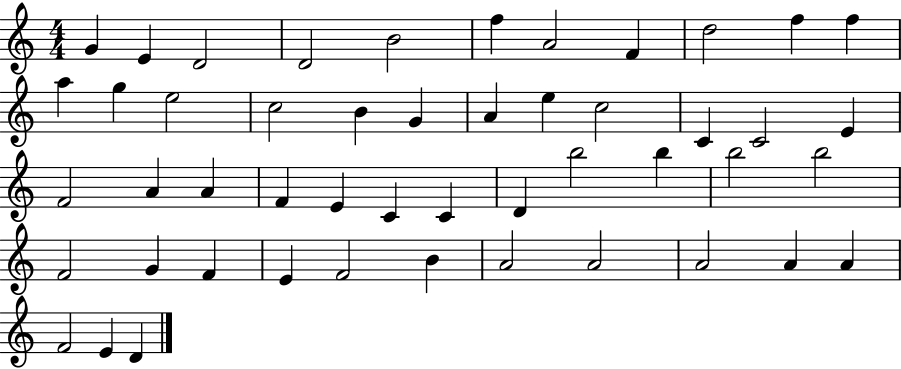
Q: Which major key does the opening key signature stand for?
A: C major